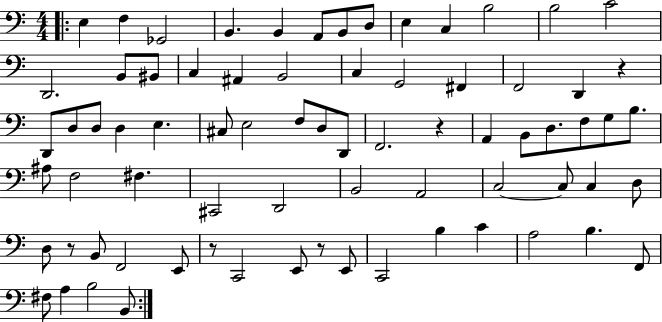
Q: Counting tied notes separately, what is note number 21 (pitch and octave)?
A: G2